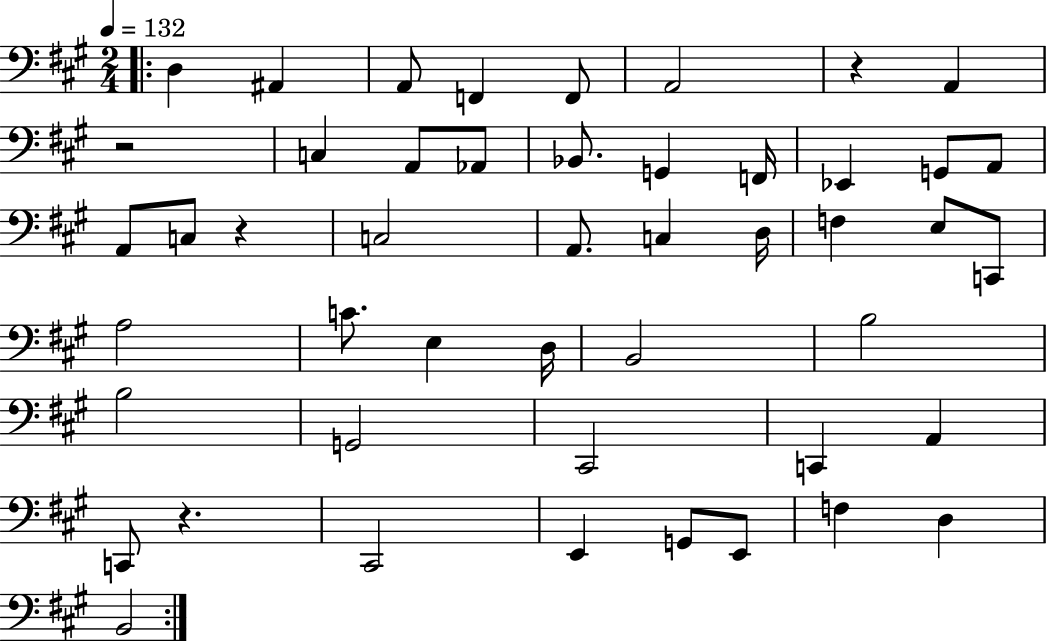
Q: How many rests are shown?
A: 4